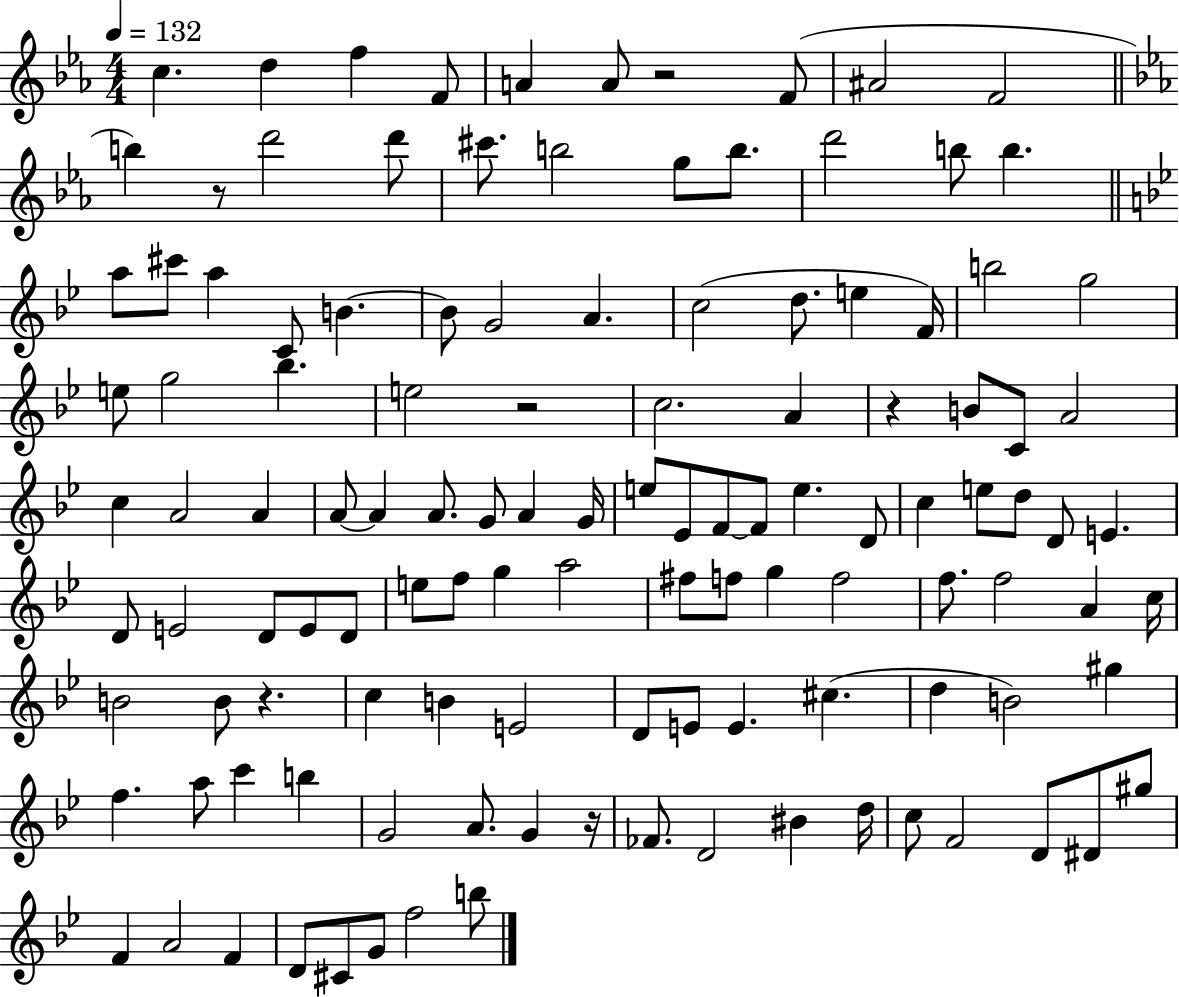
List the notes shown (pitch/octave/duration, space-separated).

C5/q. D5/q F5/q F4/e A4/q A4/e R/h F4/e A#4/h F4/h B5/q R/e D6/h D6/e C#6/e. B5/h G5/e B5/e. D6/h B5/e B5/q. A5/e C#6/e A5/q C4/e B4/q. B4/e G4/h A4/q. C5/h D5/e. E5/q F4/s B5/h G5/h E5/e G5/h Bb5/q. E5/h R/h C5/h. A4/q R/q B4/e C4/e A4/h C5/q A4/h A4/q A4/e A4/q A4/e. G4/e A4/q G4/s E5/e Eb4/e F4/e F4/e E5/q. D4/e C5/q E5/e D5/e D4/e E4/q. D4/e E4/h D4/e E4/e D4/e E5/e F5/e G5/q A5/h F#5/e F5/e G5/q F5/h F5/e. F5/h A4/q C5/s B4/h B4/e R/q. C5/q B4/q E4/h D4/e E4/e E4/q. C#5/q. D5/q B4/h G#5/q F5/q. A5/e C6/q B5/q G4/h A4/e. G4/q R/s Fb4/e. D4/h B#4/q D5/s C5/e F4/h D4/e D#4/e G#5/e F4/q A4/h F4/q D4/e C#4/e G4/e F5/h B5/e